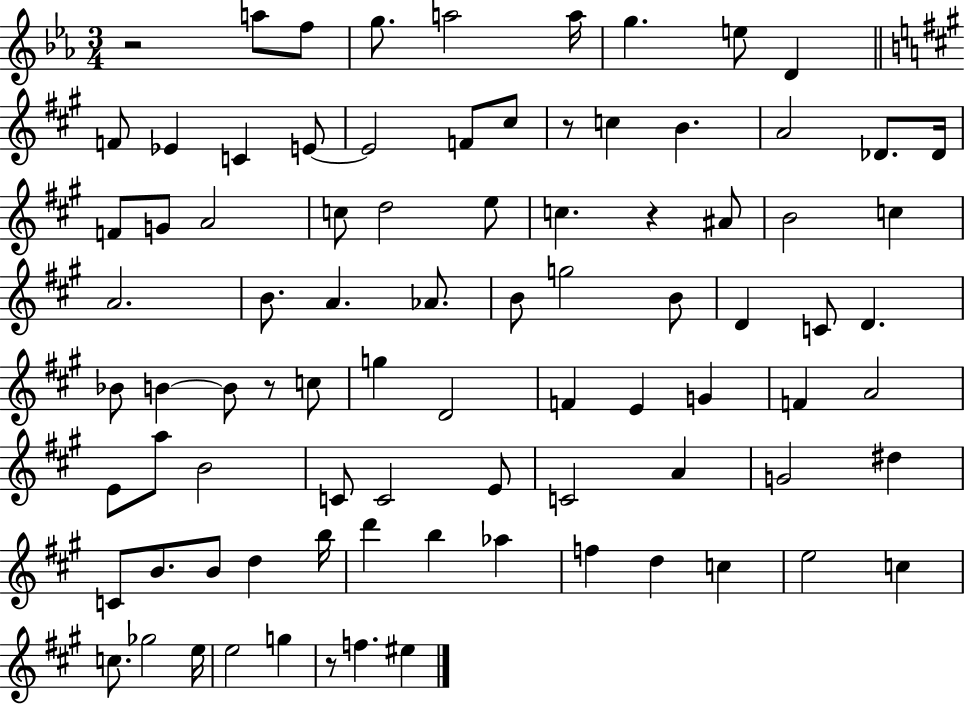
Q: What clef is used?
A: treble